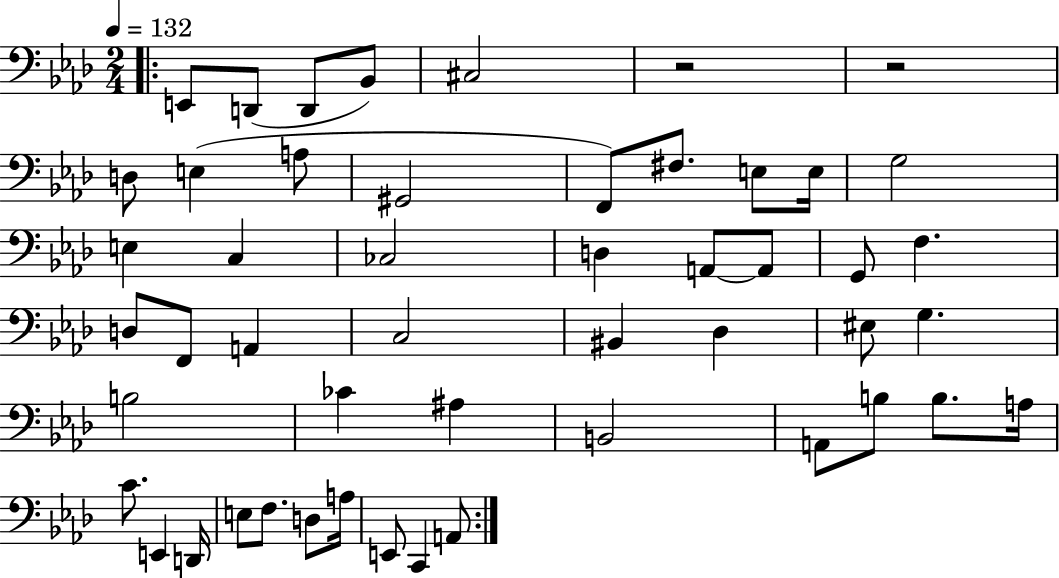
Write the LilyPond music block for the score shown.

{
  \clef bass
  \numericTimeSignature
  \time 2/4
  \key aes \major
  \tempo 4 = 132
  \repeat volta 2 { \bar ".|:" e,8 d,8( d,8 bes,8) | cis2 | r2 | r2 | \break d8 e4( a8 | gis,2 | f,8) fis8. e8 e16 | g2 | \break e4 c4 | ces2 | d4 a,8~ a,8 | g,8 f4. | \break d8 f,8 a,4 | c2 | bis,4 des4 | eis8 g4. | \break b2 | ces'4 ais4 | b,2 | a,8 b8 b8. a16 | \break c'8. e,4 d,16 | e8 f8. d8 a16 | e,8 c,4 a,8 | }
}